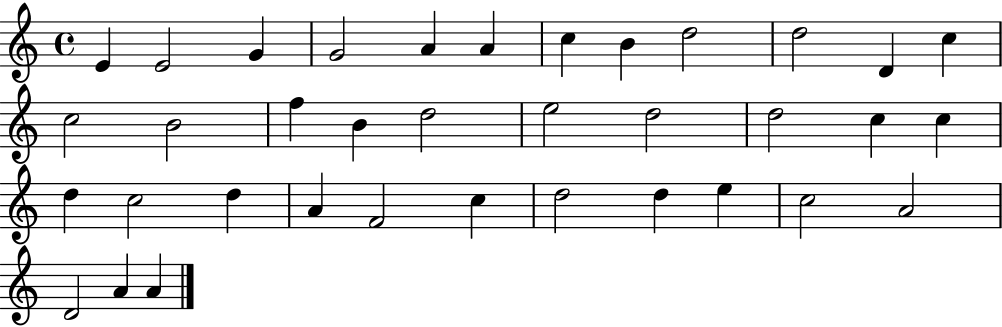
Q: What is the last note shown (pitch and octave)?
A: A4